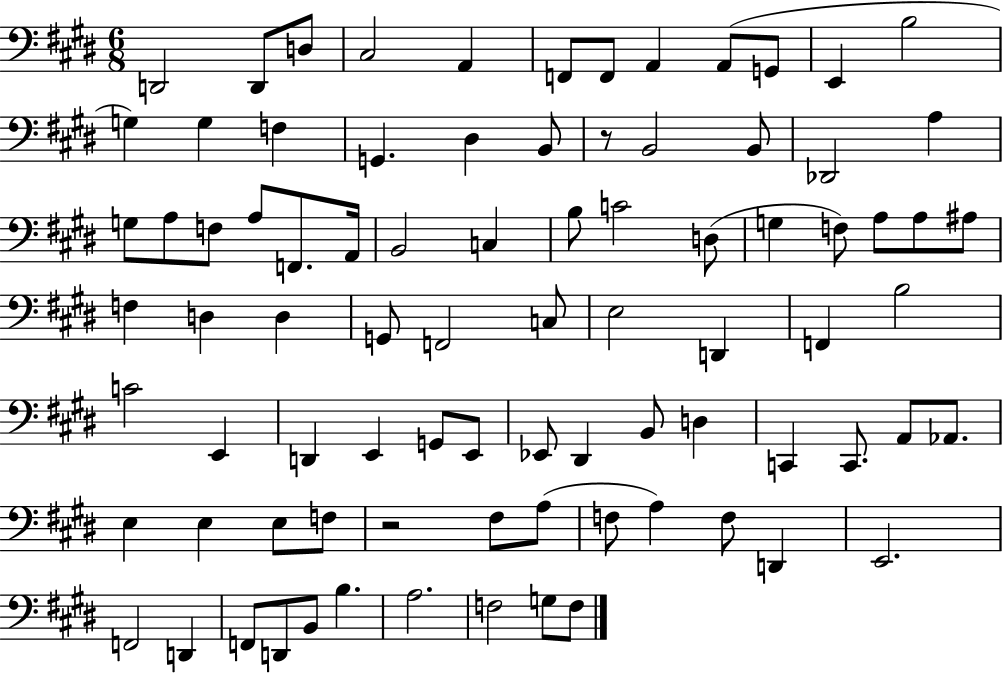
D2/h D2/e D3/e C#3/h A2/q F2/e F2/e A2/q A2/e G2/e E2/q B3/h G3/q G3/q F3/q G2/q. D#3/q B2/e R/e B2/h B2/e Db2/h A3/q G3/e A3/e F3/e A3/e F2/e. A2/s B2/h C3/q B3/e C4/h D3/e G3/q F3/e A3/e A3/e A#3/e F3/q D3/q D3/q G2/e F2/h C3/e E3/h D2/q F2/q B3/h C4/h E2/q D2/q E2/q G2/e E2/e Eb2/e D#2/q B2/e D3/q C2/q C2/e. A2/e Ab2/e. E3/q E3/q E3/e F3/e R/h F#3/e A3/e F3/e A3/q F3/e D2/q E2/h. F2/h D2/q F2/e D2/e B2/e B3/q. A3/h. F3/h G3/e F3/e